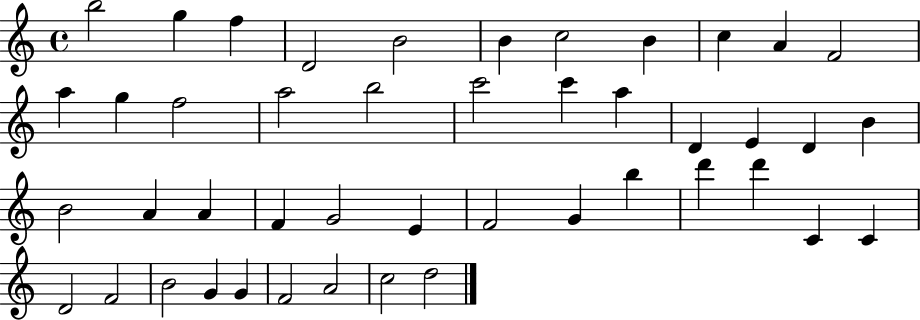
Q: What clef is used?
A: treble